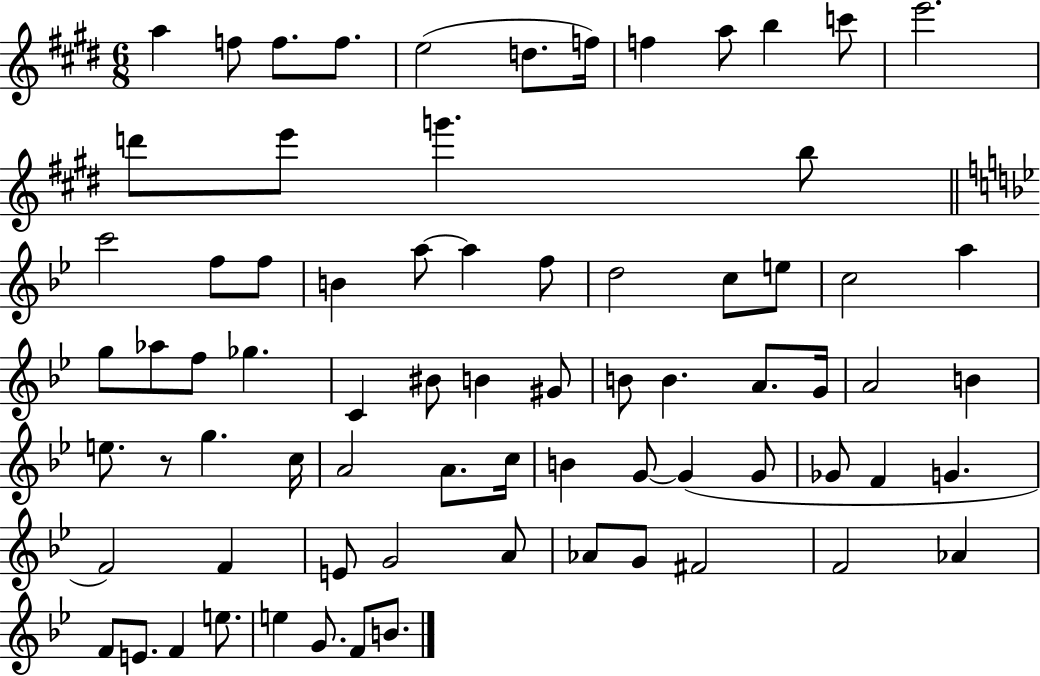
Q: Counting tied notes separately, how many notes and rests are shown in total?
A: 74